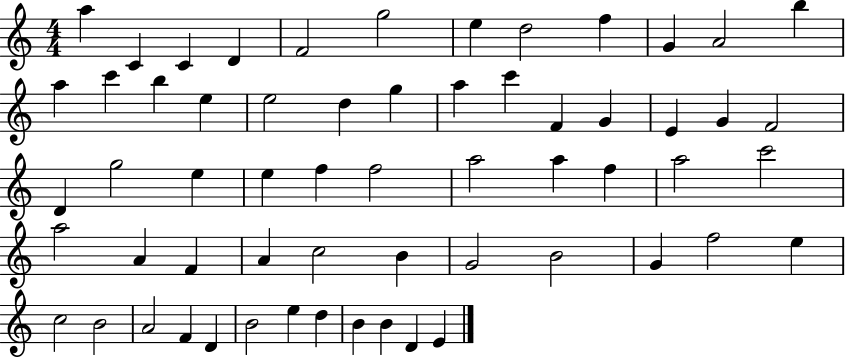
A5/q C4/q C4/q D4/q F4/h G5/h E5/q D5/h F5/q G4/q A4/h B5/q A5/q C6/q B5/q E5/q E5/h D5/q G5/q A5/q C6/q F4/q G4/q E4/q G4/q F4/h D4/q G5/h E5/q E5/q F5/q F5/h A5/h A5/q F5/q A5/h C6/h A5/h A4/q F4/q A4/q C5/h B4/q G4/h B4/h G4/q F5/h E5/q C5/h B4/h A4/h F4/q D4/q B4/h E5/q D5/q B4/q B4/q D4/q E4/q